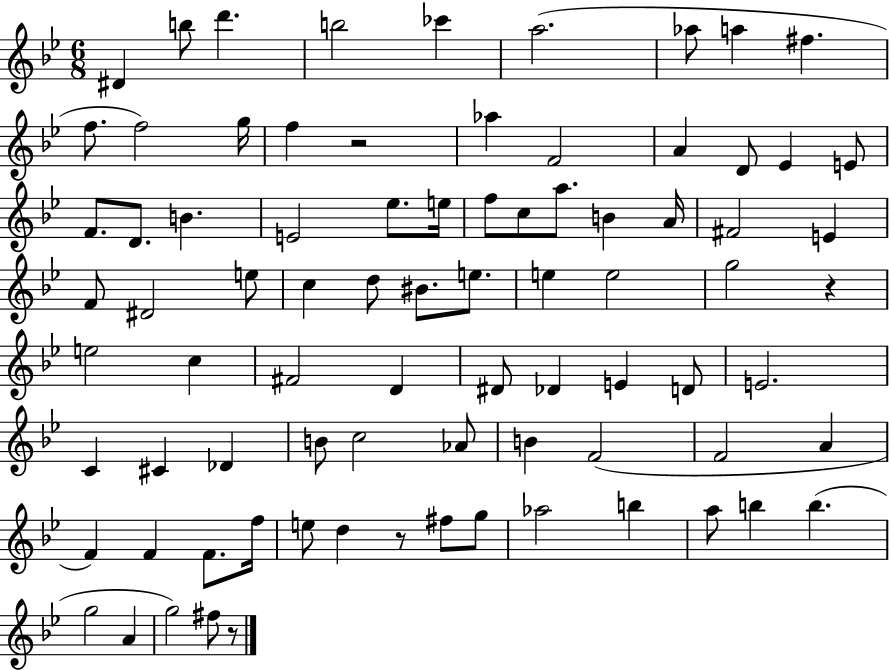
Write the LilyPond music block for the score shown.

{
  \clef treble
  \numericTimeSignature
  \time 6/8
  \key bes \major
  dis'4 b''8 d'''4. | b''2 ces'''4 | a''2.( | aes''8 a''4 fis''4. | \break f''8. f''2) g''16 | f''4 r2 | aes''4 f'2 | a'4 d'8 ees'4 e'8 | \break f'8. d'8. b'4. | e'2 ees''8. e''16 | f''8 c''8 a''8. b'4 a'16 | fis'2 e'4 | \break f'8 dis'2 e''8 | c''4 d''8 bis'8. e''8. | e''4 e''2 | g''2 r4 | \break e''2 c''4 | fis'2 d'4 | dis'8 des'4 e'4 d'8 | e'2. | \break c'4 cis'4 des'4 | b'8 c''2 aes'8 | b'4 f'2( | f'2 a'4 | \break f'4) f'4 f'8. f''16 | e''8 d''4 r8 fis''8 g''8 | aes''2 b''4 | a''8 b''4 b''4.( | \break g''2 a'4 | g''2) fis''8 r8 | \bar "|."
}